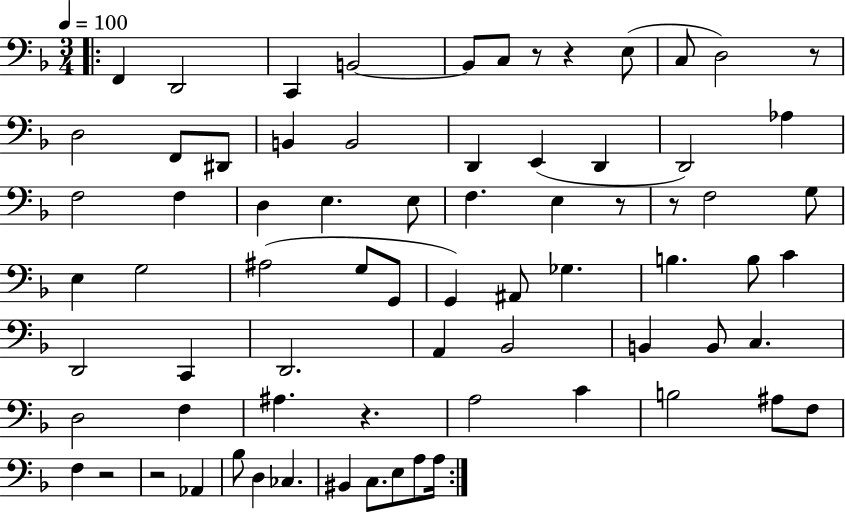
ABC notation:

X:1
T:
M:3/4
L:1/8
Q:1/4=100
K:F clef=bass
|: F,,2 D,,4 | C,,2 =B,,4- | =B,, C, z z2 (E, | C, D,4) z |
D,4 F,, ^D,, | =B,,2 =B,,4 | D,,2 (E,,2 D,,2 | D,,4) _A,2 |
F,4 F,2 | D,2 E,3 E, | F,3 E,2 z | z F,4 G, |
E,2 G,4 | (^A,4 G, G,, | G,,2) ^A,, _G,3 | =B,3 =B, C2 |
D,,4 C,,2 | D,,6 | A,,2 B,,4 | =B,,2 =B,, C,3 |
D,4 F,2 | ^A,3 z3 | A,4 C2 | =B,4 ^A, F, |
F,2 z4 | z4 _A,,2 | B, D,2 _C,3 | ^B,,2 C,3/2 E, A, A,/2 :|